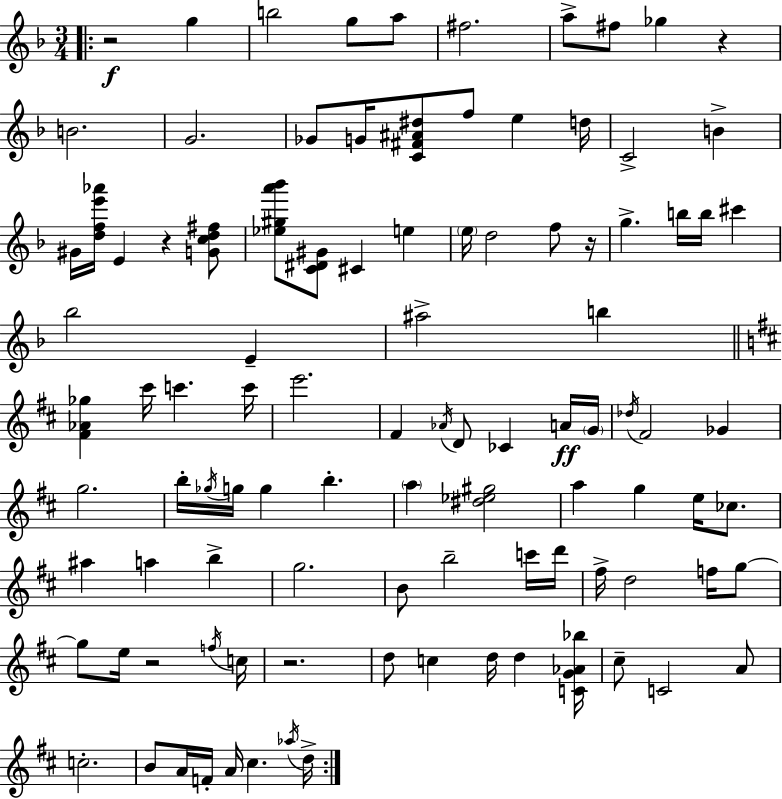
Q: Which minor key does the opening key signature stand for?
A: D minor